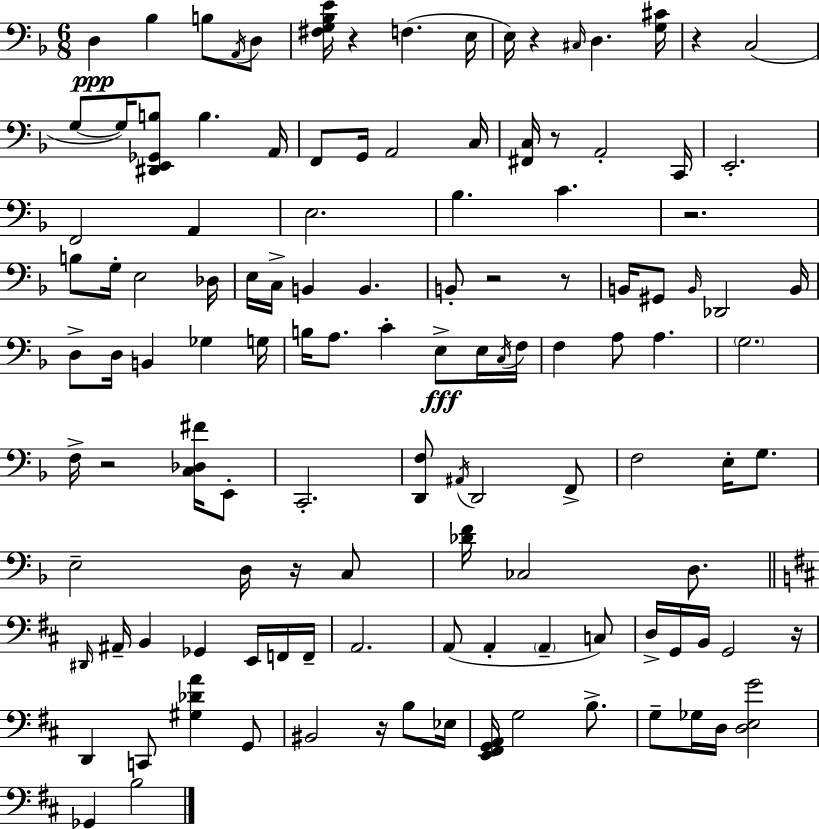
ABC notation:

X:1
T:
M:6/8
L:1/8
K:F clef=bass
!ppp!D,2 B,2 =B, {/A,,/2} D, | [^F,G,B,E]/2 z2 (=F,3 E,/2 | E,/2) z2 {^C,/2} D,3 [G,^C]/2 | z2 (C,4 |
G,- G,/2) [^D,,E,,_G,,=B,] =B,3 A,,/2 | F,, G,,/2 A,,4 C,/2 | [^F,,C,]/2 z .A,,4 C,,/2 | .E,,6 |
F,,4 A,,2 | E,6 | B,3 C3 | z6 |
=B, .G,/2 E,4 _D,/2 | E,/2 !accent!C,/2 =B,,2 =B,,3 | .=B,, z4 z | =B,,/2 ^G,, {=B,,/2} _D,,4 =B,,/2 |
!accent!D, D,/2 =B,,2 _G,2 =G,/2 | =B,/2 A,3/2 .C2 !fff!!accent!E, E,/2 {/C,/2} F,/2 | F,2 A, A,3 | G,6 |
!accent!F,/2 z4 [C,_D,^F]/2 .E,, | .C,,6 | [D,,F,] {/^A,,/2} D,,4 !accent!F,, | F,4 .E,/2 G,3/2 |
!tenuto!E,4 D,/2 z/2 C, | [_DF]/2 _C,4 =D,3/2 ||
K:Bm clef=bass
{^D,,/2} !tenuto!^A,,/2 B,,2 _G,,2 E,,/2 =F,,/2 !tenuto!=F,,/2 | A,,6 | (A,, .A,,2 !tenuto!A,,2 =C,) | !accent!D,/2 G,,/2 B,,/2 G,,4 z/2 |
D,,2 =C,, [^G,_DA]2 =G,, | ^B,,4 z/2 =B, _E,/2 | [E,,F,,G,,A,,]/2 G,4 !accent!B,3/2 | !tenuto!G, _G,/2 D,/2 [D,E,=G]4 |
_G,,2 B,4 |]